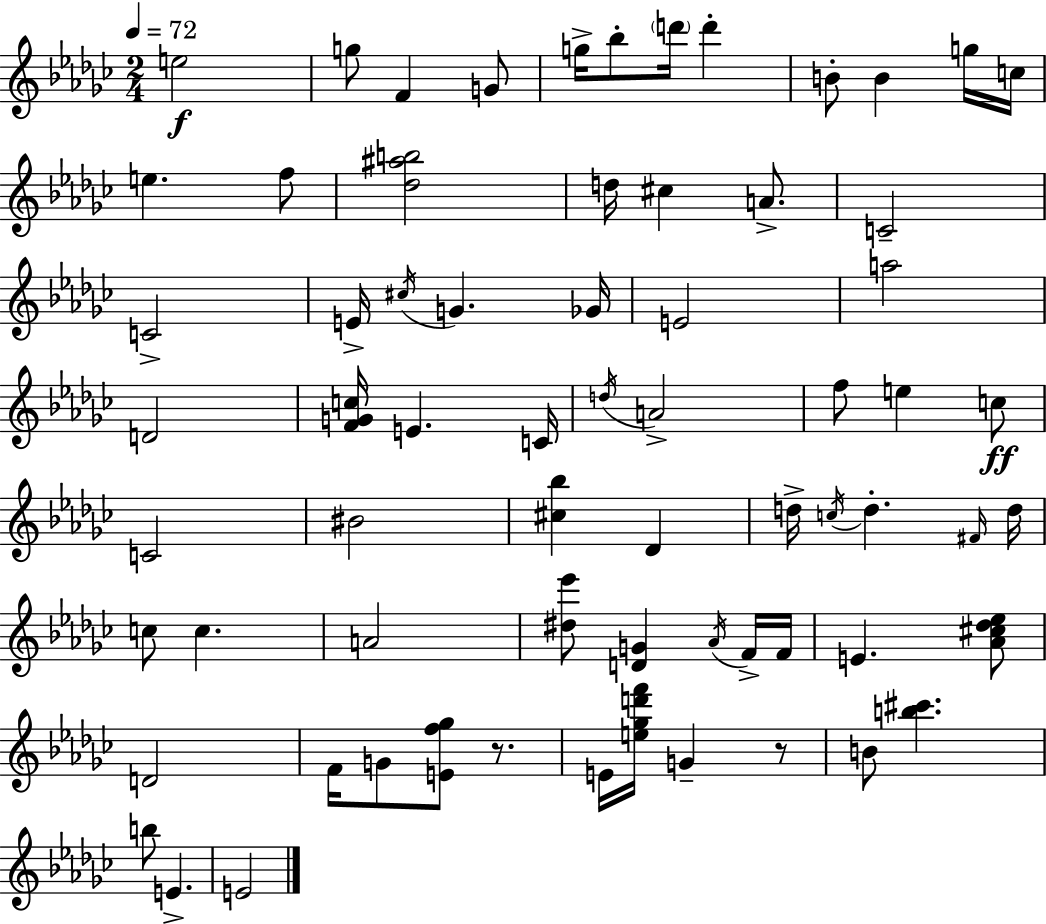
{
  \clef treble
  \numericTimeSignature
  \time 2/4
  \key ees \minor
  \tempo 4 = 72
  e''2\f | g''8 f'4 g'8 | g''16-> bes''8-. \parenthesize d'''16 d'''4-. | b'8-. b'4 g''16 c''16 | \break e''4. f''8 | <des'' ais'' b''>2 | d''16 cis''4 a'8.-> | c'2-- | \break c'2-> | e'16-> \acciaccatura { cis''16 } g'4. ges'16 | e'2 | a''2 | \break d'2 | <f' g' c''>16 e'4. c'16 | \acciaccatura { d''16 } a'2-> | f''8 e''4 c''8\ff | \break c'2 | bis'2 | <cis'' bes''>4 des'4 | d''16-> \acciaccatura { c''16 } d''4.-. \grace { fis'16 } d''16 | \break c''8 c''4. | a'2 | <dis'' ees'''>8 <d' g'>4 \acciaccatura { aes'16 } f'16-> f'16 | e'4. <aes' cis'' des'' ees''>8 | \break d'2 | f'16 g'8 <e' f'' ges''>8 r8. | e'16 <e'' ges'' d''' f'''>16 g'4-- r8 | b'8 <b'' cis'''>4. | \break b''8 e'4.-> | e'2 | \bar "|."
}